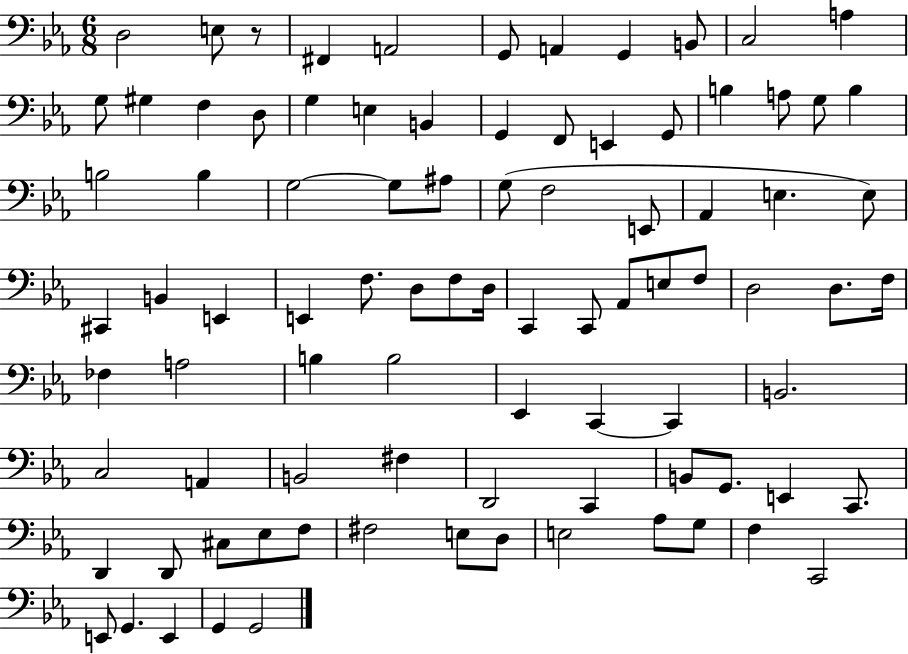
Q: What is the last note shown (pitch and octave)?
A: G2